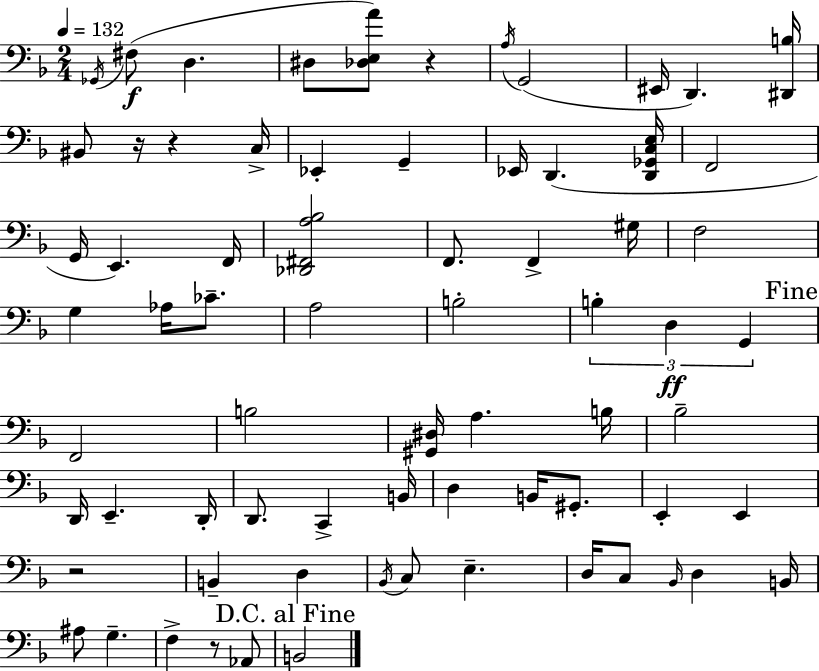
X:1
T:
M:2/4
L:1/8
Q:1/4=132
K:Dm clef=bass
{/_G,,/2} (!f!^F, D,3 | ^D, [_D,E,A]) z2 | {/A,/2} (G,,4 | ^E,,/2 D,,3) [^D,,=B,]/2 |
^B,, z/2 z2 !accent!C,/2 | ._E,,2 !tenuto!G,,2 | _E,,/2 (D,,3 [D,,_G,,C,=E,]/2 | F,,4 |
G,,/2 E,,3) F,,/2 | [_D,,^F,,A,B,]4 | F,,3/2 !accent!F,,2 ^G,/2 | F,4 |
G,2 _A,/2 !tenuto!_C3/2 | A,4 | .=B,4 | (3.=B,2 !ff!D,2 G,,2 "^Fine"|
F,,4 | =B,4 | [^G,,^D,]/2 A,3 =B,/2 | !tenuto!B,4 |
D,,/2 !tenuto!E,,3 .D,,/2 | D,,3/2 !accent!C,,2 =B,,/2 | D,2 =B,,/2 .^G,,3/2 | .E,,2 E,,2 |
z4 | !tenuto!=B,,2 D,2 | {/B,,/2} C, !tenuto!E,3 | D,/2 C, {B,,/2} D,2 =B,,/2 |
^A, !tenuto!G,3 | !accent!F,2 z _A,, | =B,,4 "^D.C. al Fine"|]